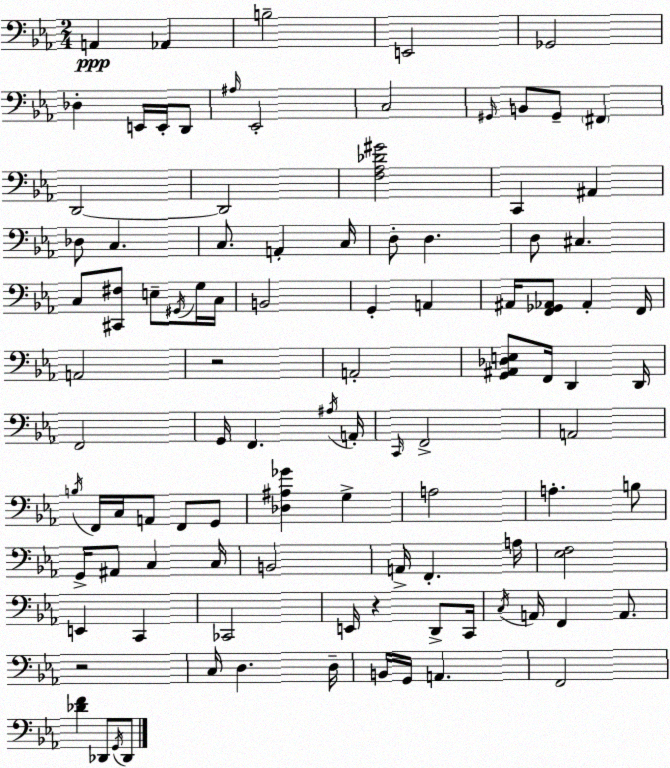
X:1
T:
M:2/4
L:1/8
K:Eb clef=bass
!ppp!=A,,2 _A,,2 | !tenuto!=B,4 | =E,,4 | _G,,4 |
._D,2 =E,,/2 .=E,,/2 =D,, | {^A,/2} .E,,4 | C,4 | {^G,,/2} =B,, !tenuto!^G,, ^F,,2 |
D,,4- | D,,4 | [F,A,_D^G]4 | C,,2 ^A,,2 |
_D, C,3 | C,3/2 .=A,,2 C,/2 | .D, D,3 | D, ^C,3 |
C, [^C,,^F,] !tenuto!=E, {/^G,,/2} =G,/2 =C,/2 | =B,,4 | .G,,2 =A,,2 | ^A,,/2 [F,,_G,,_A,,] ._A,,2 F,,/2 |
=A,,4 | z4 | .=A,,4 | [G,,^A,,_D,=E,] F,,/2 =D,,2 =D,,/2 |
F,,4 | G,,/2 F,,3 {/^A,/2} .=A,,/2 | {C,,/2} !accent!F,,4 | =A,,4 |
{/=B,/2} F,,/2 C,/2 =A,, F,, G,, | [_D,^A,_G]2 !accent!=G,2 | =A,4 | .=A,3 =B, |
!accent!G,,/2 ^A,, C,2 C,/2 | =B,,4 | !accent!=A,,/2 .F,,3 =A,/2 | [E,F,]4 |
=E,,2 C,,2 | _C,,4 | =E,,/2 z2 !accent!D,, C,,/2 | {/C,/2} =A,,/2 F,,2 =A,,3/2 |
z4 | C,/2 D,3 !tenuto!D,/2 | =B,,/2 G,,/2 =A,,3 | F,,4 |
[_DF]2 _D,, {/G,,/2} _D,, |]